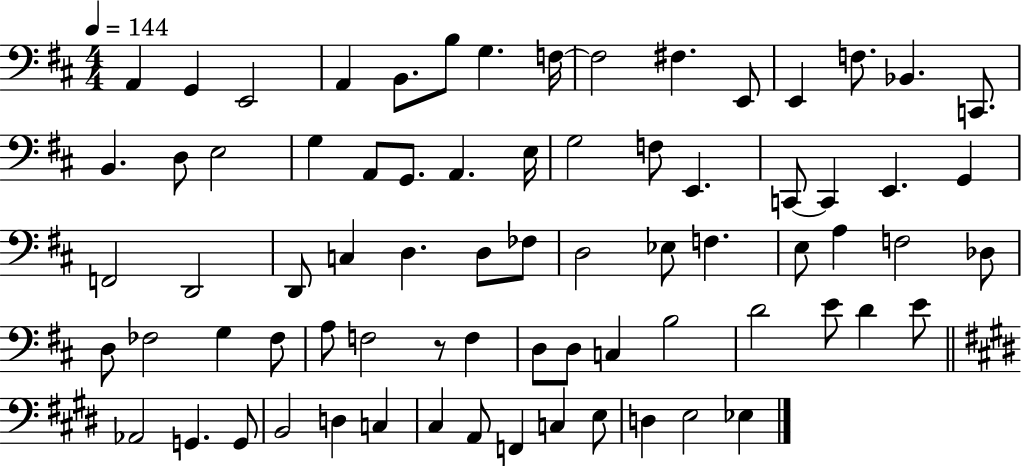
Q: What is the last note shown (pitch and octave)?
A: Eb3